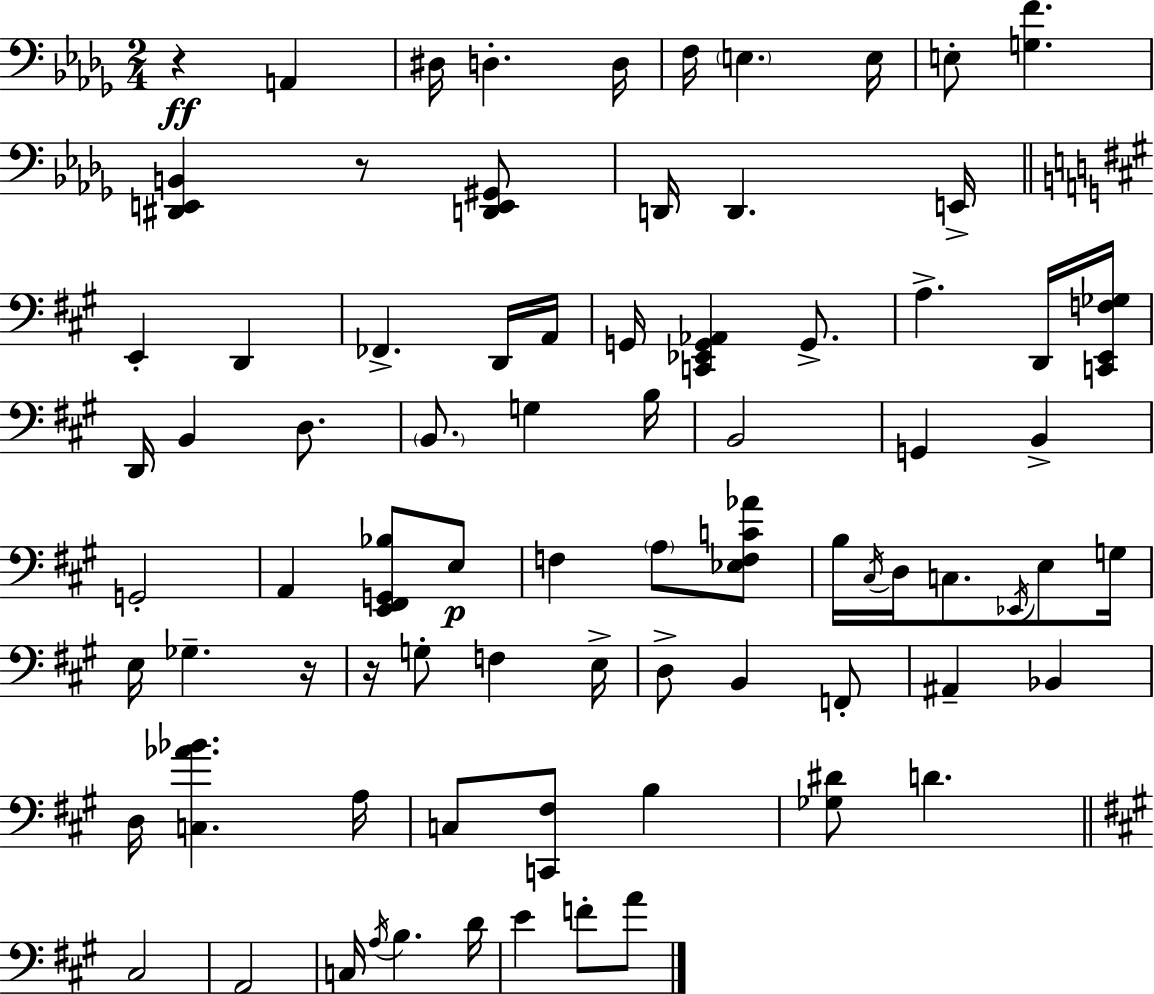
R/q A2/q D#3/s D3/q. D3/s F3/s E3/q. E3/s E3/e [G3,F4]/q. [D#2,E2,B2]/q R/e [D2,E2,G#2]/e D2/s D2/q. E2/s E2/q D2/q Fb2/q. D2/s A2/s G2/s [C2,Eb2,G2,Ab2]/q G2/e. A3/q. D2/s [C2,E2,F3,Gb3]/s D2/s B2/q D3/e. B2/e. G3/q B3/s B2/h G2/q B2/q G2/h A2/q [E2,F#2,G2,Bb3]/e E3/e F3/q A3/e [Eb3,F3,C4,Ab4]/e B3/s {C#3/s} D3/s C3/e. {Eb2/s} E3/e G3/s E3/s Gb3/q. R/s R/s G3/e F3/q E3/s D3/e B2/q F2/e A#2/q Bb2/q D3/s [C3,Ab4,Bb4]/q. A3/s C3/e [C2,F#3]/e B3/q [Gb3,D#4]/e D4/q. C#3/h A2/h C3/s {A3/s} B3/q. D4/s E4/q F4/e A4/e